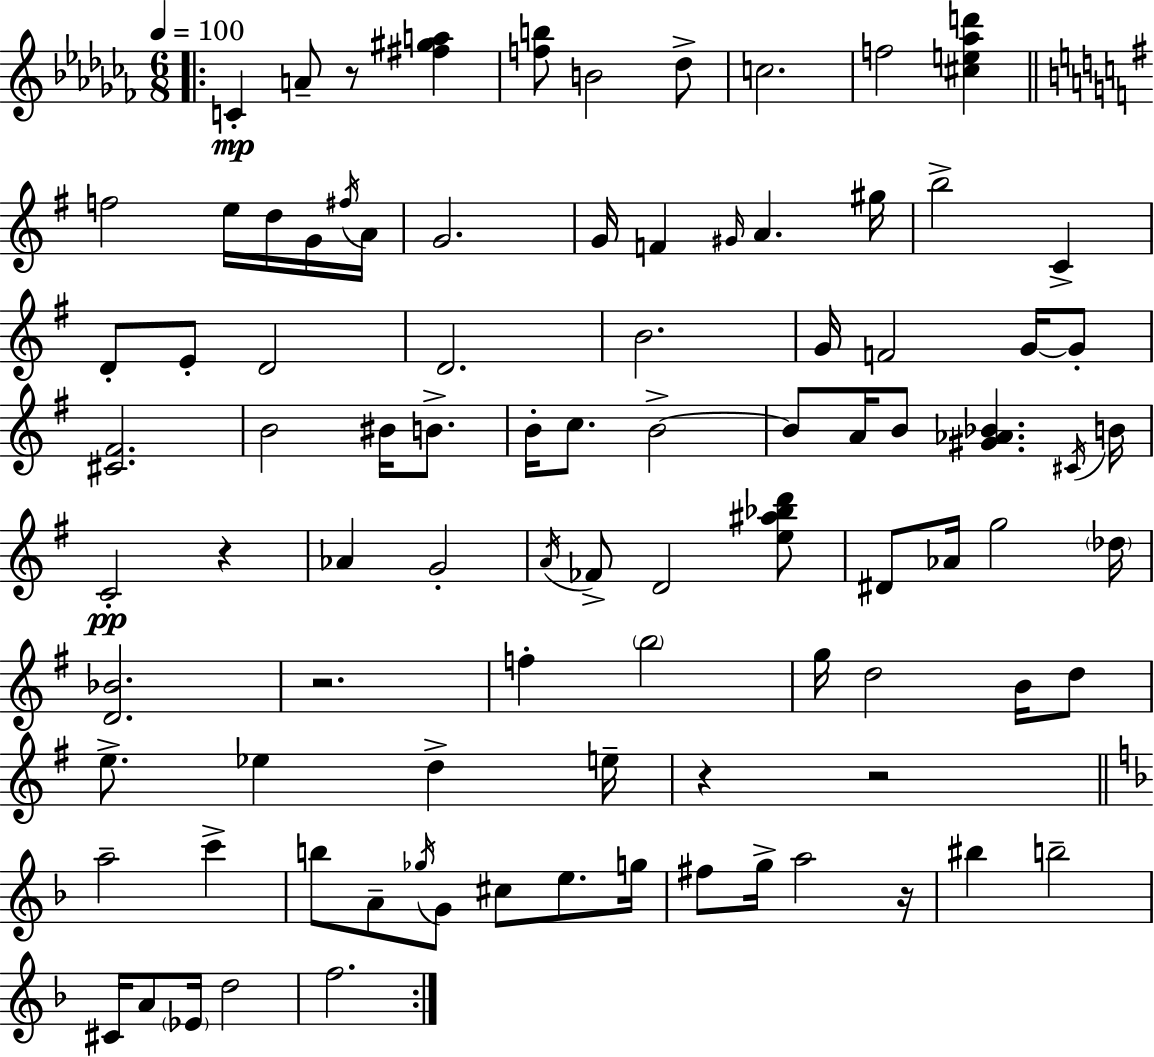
{
  \clef treble
  \numericTimeSignature
  \time 6/8
  \key aes \minor
  \tempo 4 = 100
  \repeat volta 2 { \bar ".|:" c'4-.\mp a'8-- r8 <fis'' gis'' a''>4 | <f'' b''>8 b'2 des''8-> | c''2. | f''2 <cis'' e'' aes'' d'''>4 | \break \bar "||" \break \key e \minor f''2 e''16 d''16 g'16 \acciaccatura { fis''16 } a'16 | g'2. | g'16 f'4 \grace { gis'16 } a'4. gis''16 | b''2-> c'4-> | \break d'8-. e'8-. d'2 | d'2. | b'2. | g'16 f'2 g'16~ g'8-. | \break <cis' fis'>2. | b'2 bis'16 b'8.-> | b'16-. c''8. b'2->~ | b'8 a'16 b'8 <gis' aes' bes'>4. \acciaccatura { cis'16 } b'16 | \break c'2-.\pp r4 | aes'4 g'2-. | \acciaccatura { a'16 } fes'8-> d'2 <e'' ais'' bes'' d'''>8 | dis'8 aes'16 g''2 \parenthesize des''16 | \break <d' bes'>2. | r2. | f''4-. \parenthesize b''2 | g''16 d''2 b'16 d''8 | \break e''8.-> ees''4 d''4-> e''16-- | r4 r2 | \bar "||" \break \key d \minor a''2-- c'''4-> | b''8 a'8-- \acciaccatura { ges''16 } g'8 cis''8 e''8. g''16 | fis''8 g''16-> a''2 r16 | bis''4 b''2-- | \break cis'16 a'8 \parenthesize ees'16 d''2 | f''2. | }
}